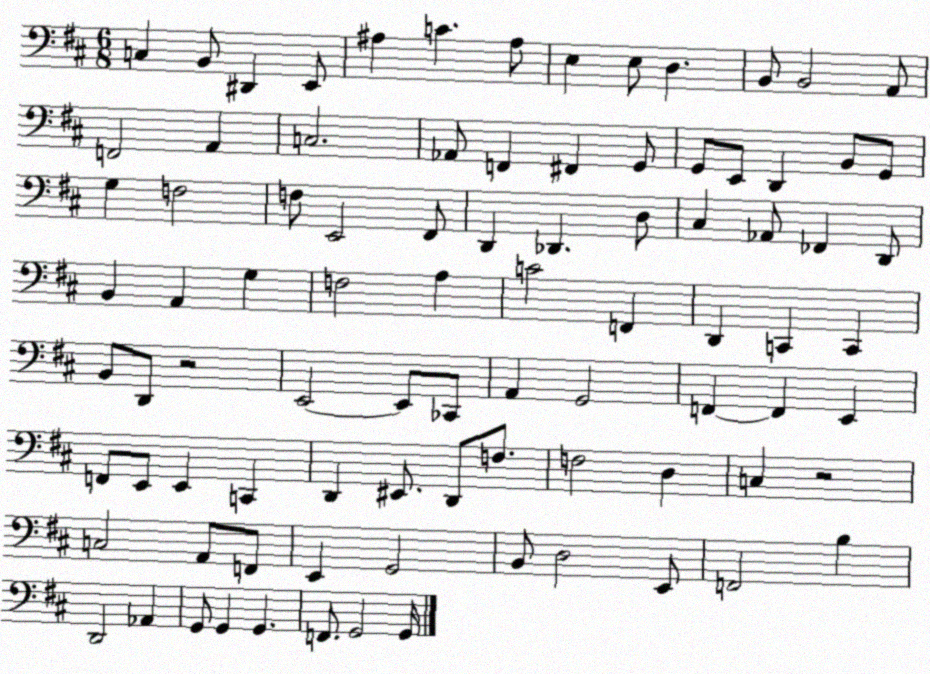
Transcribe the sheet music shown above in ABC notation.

X:1
T:
M:6/8
L:1/8
K:D clef=bass
=C,2 B,, ^D,,2 E,, | ^A,2 =C3 ^A, | E,2 E, D,3 | B,, B,,4 A,, |
=F,,4 A,,2 | =C,6 | _A,, =F,,2 ^F,,2 G,, | G,, E,, D,,2 B,, G,, |
G,2 =F,4 | =F, E,,4 ^F,, | D,,2 _D,,3 =D, | C,2 _A,, _F,,2 D,, |
B,,2 A,,2 G,2 | =F,4 A,2 | =C4 =F,,2 | D,,2 =C,,2 =C,,2 |
B,, D,, z4 | E,,4- E,, _C,, | A,,2 G,,4 | =F,,2- =F,,2 E,,2 |
=F,, E,, E,,2 =C,,2 | D,,2 ^E,,3/2 D,, =F,3/2 | =F,4 D,2 | =C,2 z4 |
=C,4 A,, =F,, | E,,2 G,,4 | B,, D,4 E,, | =F,,4 B,2 |
D,,4 _A,,2 | G,, G,,2 G,,3 | =F,,3/2 G,,4 G,,/2 |]